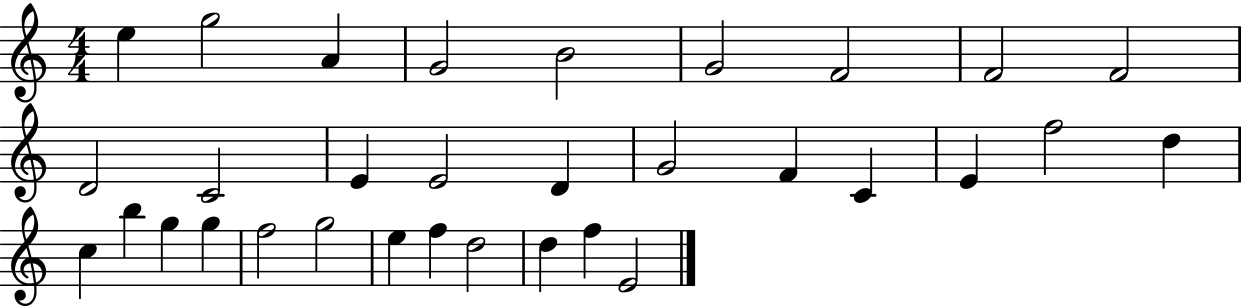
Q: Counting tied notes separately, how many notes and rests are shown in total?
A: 32